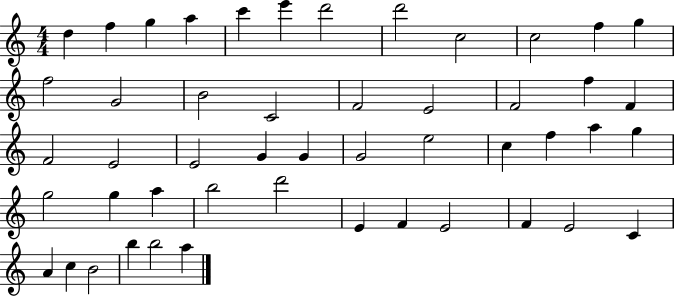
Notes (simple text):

D5/q F5/q G5/q A5/q C6/q E6/q D6/h D6/h C5/h C5/h F5/q G5/q F5/h G4/h B4/h C4/h F4/h E4/h F4/h F5/q F4/q F4/h E4/h E4/h G4/q G4/q G4/h E5/h C5/q F5/q A5/q G5/q G5/h G5/q A5/q B5/h D6/h E4/q F4/q E4/h F4/q E4/h C4/q A4/q C5/q B4/h B5/q B5/h A5/q